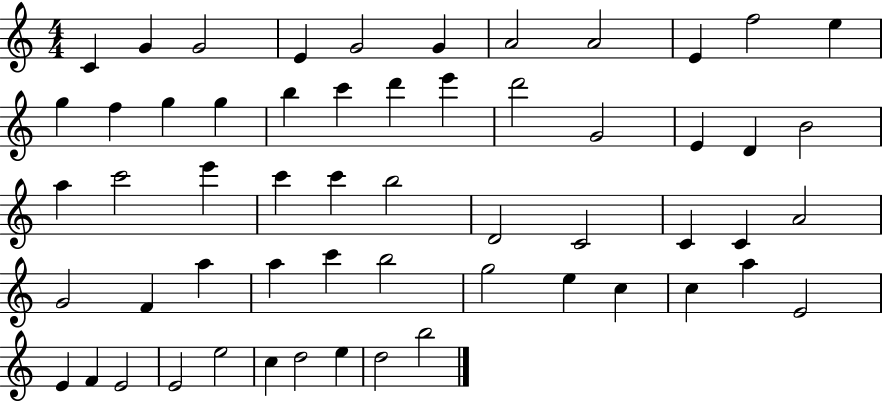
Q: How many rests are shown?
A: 0